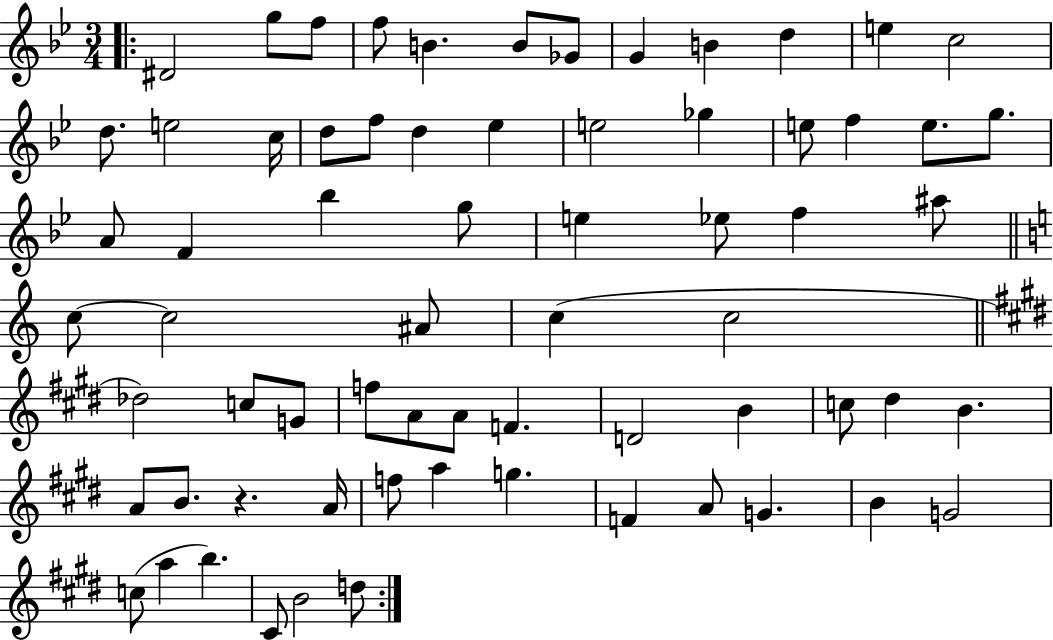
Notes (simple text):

D#4/h G5/e F5/e F5/e B4/q. B4/e Gb4/e G4/q B4/q D5/q E5/q C5/h D5/e. E5/h C5/s D5/e F5/e D5/q Eb5/q E5/h Gb5/q E5/e F5/q E5/e. G5/e. A4/e F4/q Bb5/q G5/e E5/q Eb5/e F5/q A#5/e C5/e C5/h A#4/e C5/q C5/h Db5/h C5/e G4/e F5/e A4/e A4/e F4/q. D4/h B4/q C5/e D#5/q B4/q. A4/e B4/e. R/q. A4/s F5/e A5/q G5/q. F4/q A4/e G4/q. B4/q G4/h C5/e A5/q B5/q. C#4/e B4/h D5/e